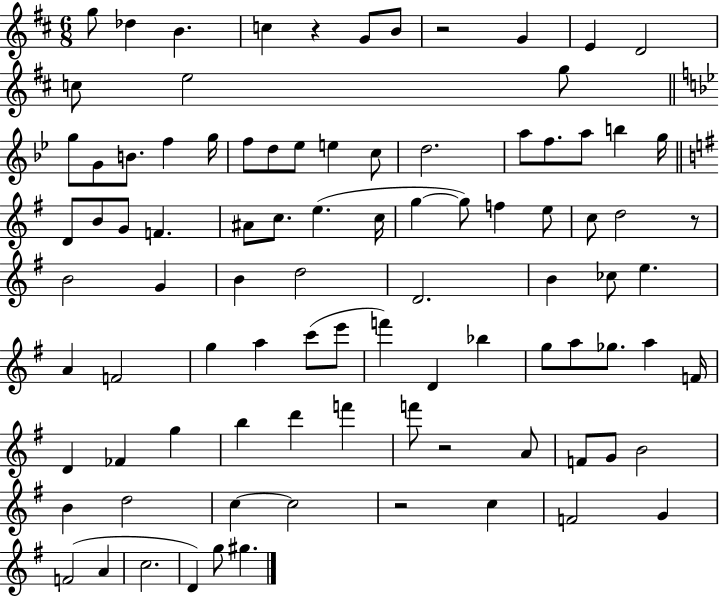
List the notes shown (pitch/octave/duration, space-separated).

G5/e Db5/q B4/q. C5/q R/q G4/e B4/e R/h G4/q E4/q D4/h C5/e E5/h G5/e G5/e G4/e B4/e. F5/q G5/s F5/e D5/e Eb5/e E5/q C5/e D5/h. A5/e F5/e. A5/e B5/q G5/s D4/e B4/e G4/e F4/q. A#4/e C5/e. E5/q. C5/s G5/q G5/e F5/q E5/e C5/e D5/h R/e B4/h G4/q B4/q D5/h D4/h. B4/q Cb5/e E5/q. A4/q F4/h G5/q A5/q C6/e E6/e F6/q D4/q Bb5/q G5/e A5/e Gb5/e. A5/q F4/s D4/q Fb4/q G5/q B5/q D6/q F6/q F6/e R/h A4/e F4/e G4/e B4/h B4/q D5/h C5/q C5/h R/h C5/q F4/h G4/q F4/h A4/q C5/h. D4/q G5/e G#5/q.